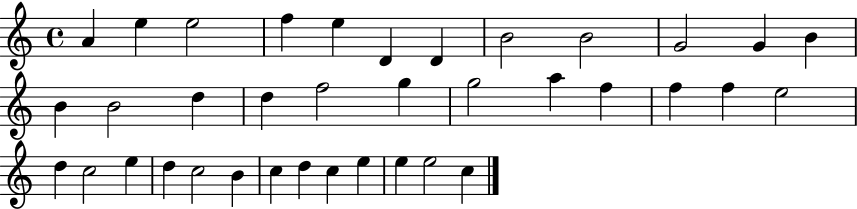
A4/q E5/q E5/h F5/q E5/q D4/q D4/q B4/h B4/h G4/h G4/q B4/q B4/q B4/h D5/q D5/q F5/h G5/q G5/h A5/q F5/q F5/q F5/q E5/h D5/q C5/h E5/q D5/q C5/h B4/q C5/q D5/q C5/q E5/q E5/q E5/h C5/q